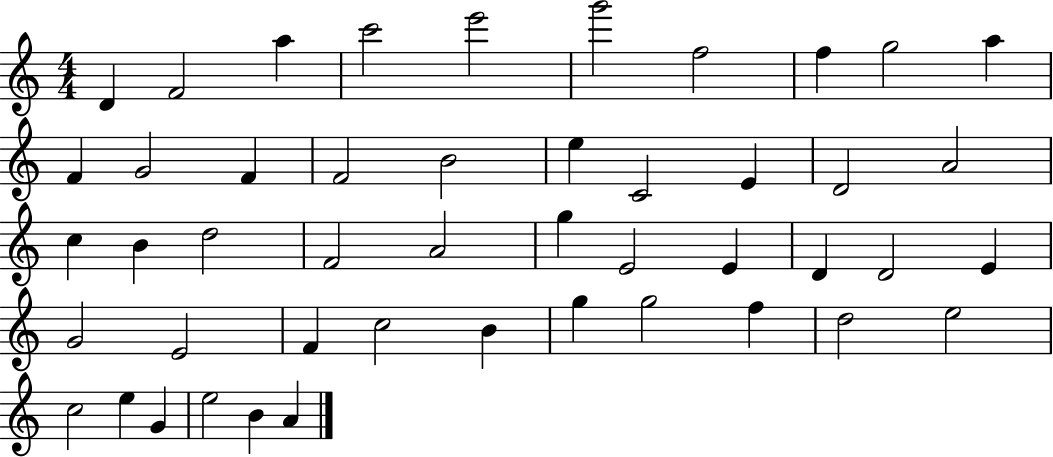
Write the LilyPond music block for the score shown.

{
  \clef treble
  \numericTimeSignature
  \time 4/4
  \key c \major
  d'4 f'2 a''4 | c'''2 e'''2 | g'''2 f''2 | f''4 g''2 a''4 | \break f'4 g'2 f'4 | f'2 b'2 | e''4 c'2 e'4 | d'2 a'2 | \break c''4 b'4 d''2 | f'2 a'2 | g''4 e'2 e'4 | d'4 d'2 e'4 | \break g'2 e'2 | f'4 c''2 b'4 | g''4 g''2 f''4 | d''2 e''2 | \break c''2 e''4 g'4 | e''2 b'4 a'4 | \bar "|."
}